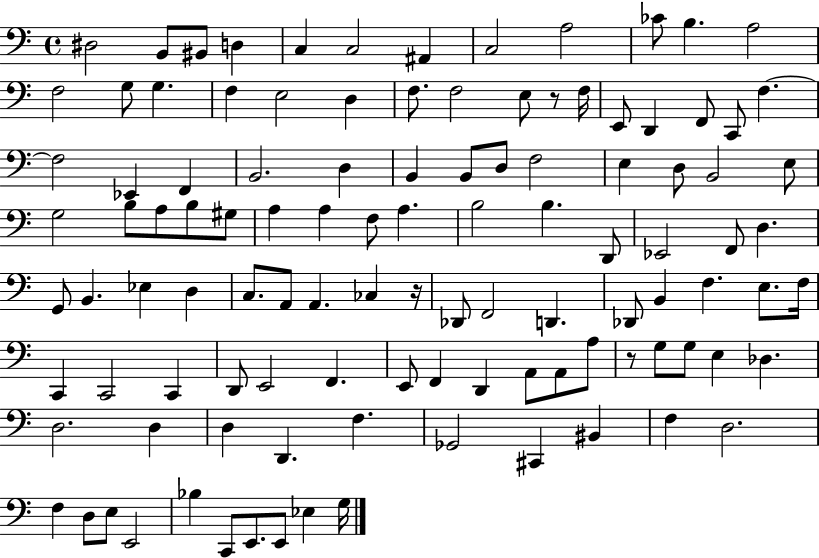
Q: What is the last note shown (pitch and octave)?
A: G3